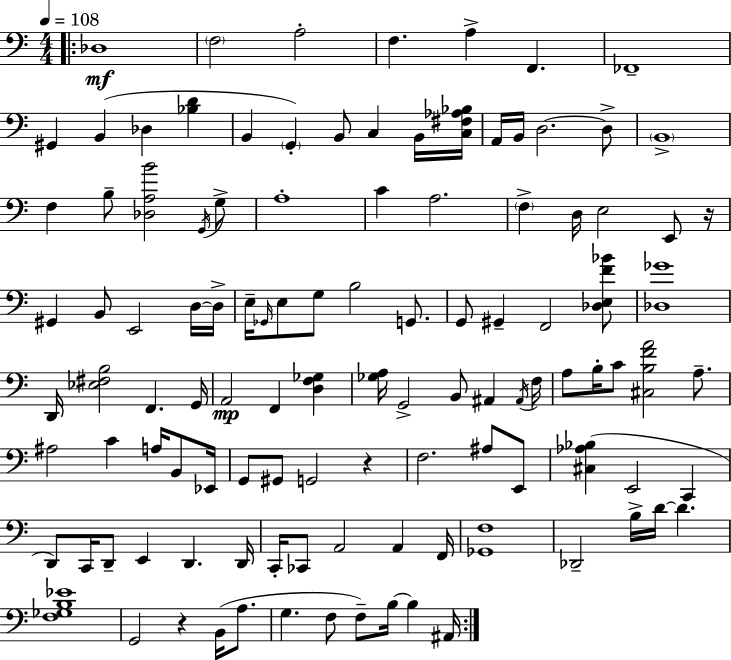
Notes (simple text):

Db3/w F3/h A3/h F3/q. A3/q F2/q. Fb2/w G#2/q B2/q Db3/q [Bb3,D4]/q B2/q G2/q B2/e C3/q B2/s [C3,F#3,Ab3,Bb3]/s A2/s B2/s D3/h. D3/e B2/w F3/q B3/e [Db3,A3,B4]/h {G2/s} G3/e A3/w C4/q A3/h. F3/q D3/s E3/h E2/e R/s G#2/q B2/e E2/h D3/s D3/s E3/s {Gb2/s} E3/e G3/e B3/h G2/e. G2/e G#2/q F2/h [Db3,E3,F4,Bb4]/e [Db3,Gb4]/w D2/s [Eb3,F#3,B3]/h F2/q. G2/s A2/h F2/q [D3,F3,Gb3]/q [Gb3,A3]/s G2/h B2/e A#2/q {A#2/s} F3/s A3/e B3/s C4/e [C#3,B3,F4,A4]/h A3/e. A#3/h C4/q A3/s B2/e Eb2/s G2/e G#2/e G2/h R/q F3/h. A#3/e E2/e [C#3,Ab3,Bb3]/q E2/h C2/q D2/e C2/s D2/e E2/q D2/q. D2/s C2/s Cb2/e A2/h A2/q F2/s [Gb2,F3]/w Db2/h B3/s D4/s D4/q. [F3,Gb3,B3,Eb4]/w G2/h R/q B2/s A3/e. G3/q. F3/e F3/e B3/s B3/q A#2/s